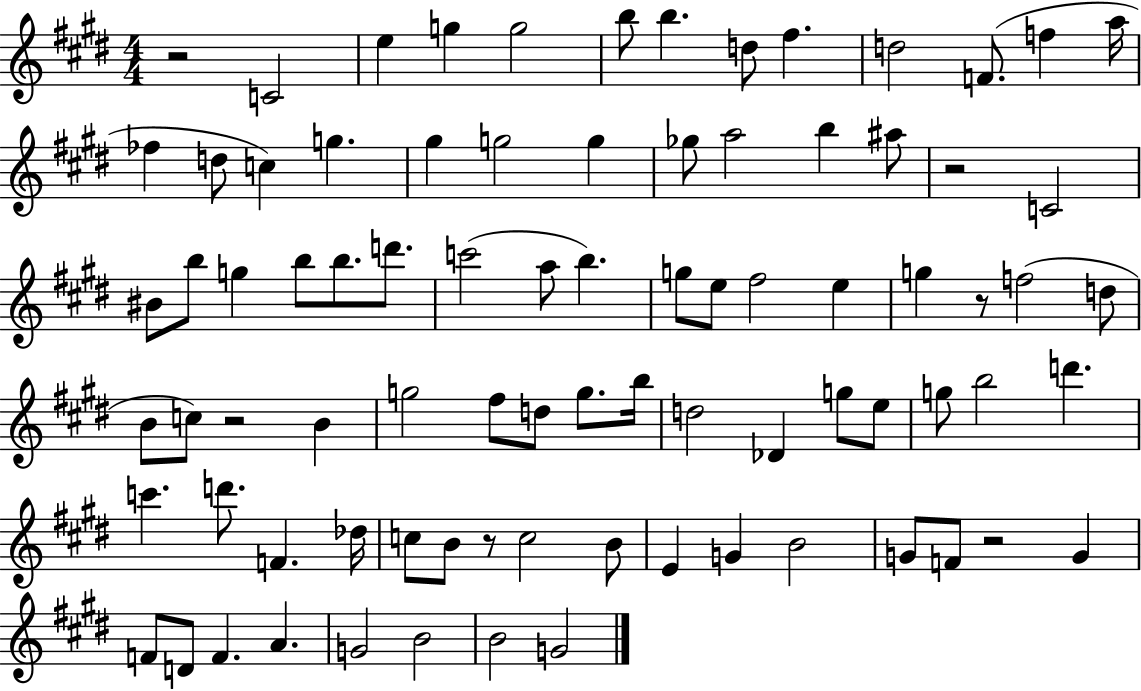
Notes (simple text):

R/h C4/h E5/q G5/q G5/h B5/e B5/q. D5/e F#5/q. D5/h F4/e. F5/q A5/s Fb5/q D5/e C5/q G5/q. G#5/q G5/h G5/q Gb5/e A5/h B5/q A#5/e R/h C4/h B#4/e B5/e G5/q B5/e B5/e. D6/e. C6/h A5/e B5/q. G5/e E5/e F#5/h E5/q G5/q R/e F5/h D5/e B4/e C5/e R/h B4/q G5/h F#5/e D5/e G5/e. B5/s D5/h Db4/q G5/e E5/e G5/e B5/h D6/q. C6/q. D6/e. F4/q. Db5/s C5/e B4/e R/e C5/h B4/e E4/q G4/q B4/h G4/e F4/e R/h G4/q F4/e D4/e F4/q. A4/q. G4/h B4/h B4/h G4/h